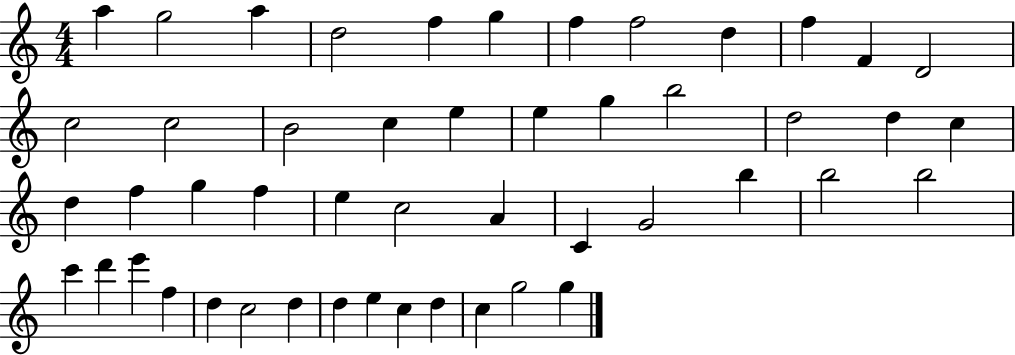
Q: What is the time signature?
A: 4/4